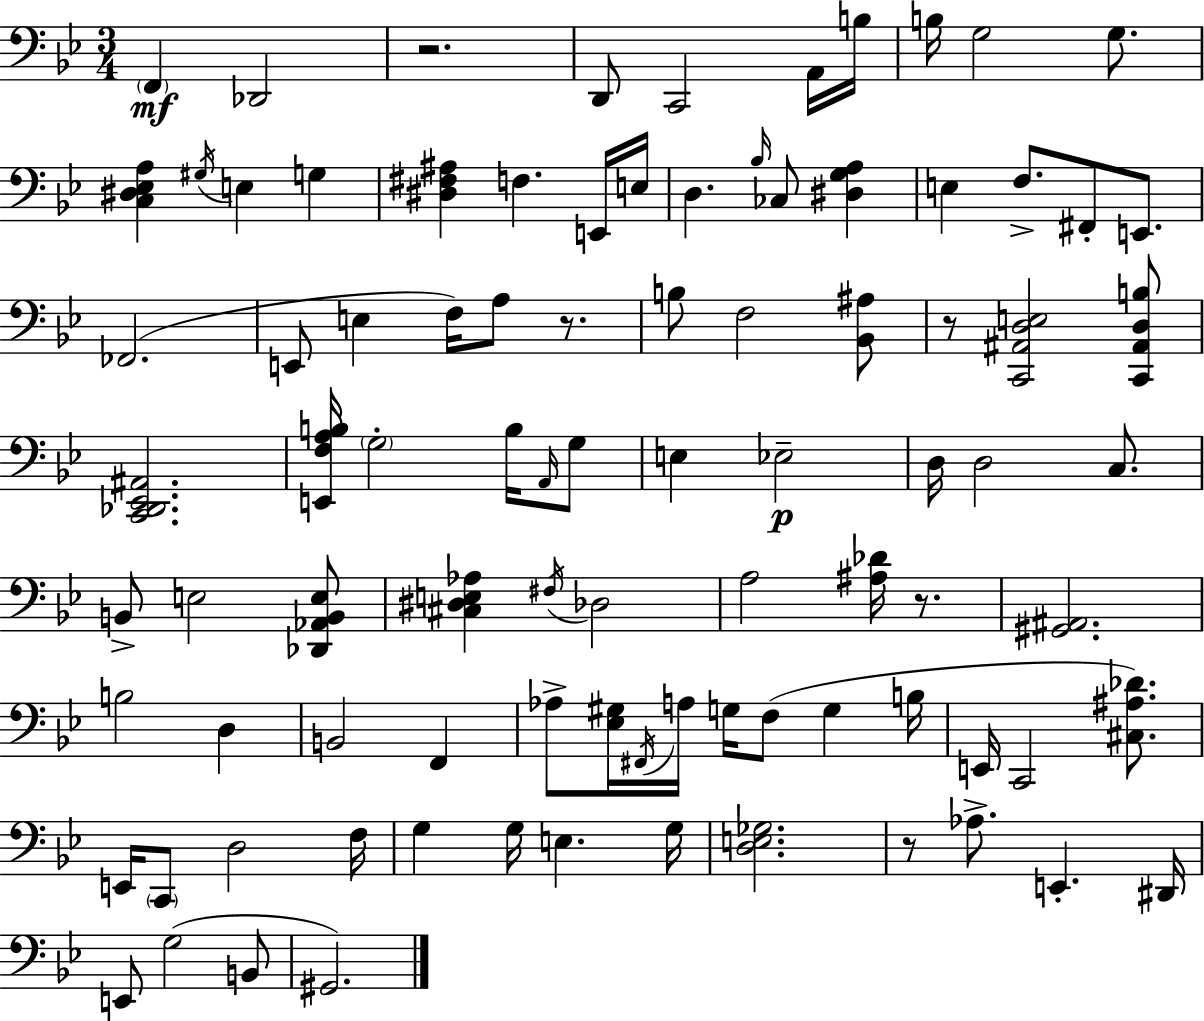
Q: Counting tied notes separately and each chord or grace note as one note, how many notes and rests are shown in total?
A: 91